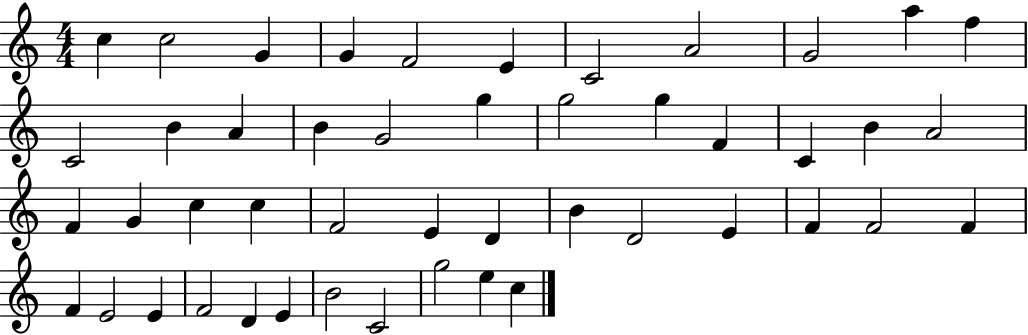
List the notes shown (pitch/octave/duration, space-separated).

C5/q C5/h G4/q G4/q F4/h E4/q C4/h A4/h G4/h A5/q F5/q C4/h B4/q A4/q B4/q G4/h G5/q G5/h G5/q F4/q C4/q B4/q A4/h F4/q G4/q C5/q C5/q F4/h E4/q D4/q B4/q D4/h E4/q F4/q F4/h F4/q F4/q E4/h E4/q F4/h D4/q E4/q B4/h C4/h G5/h E5/q C5/q